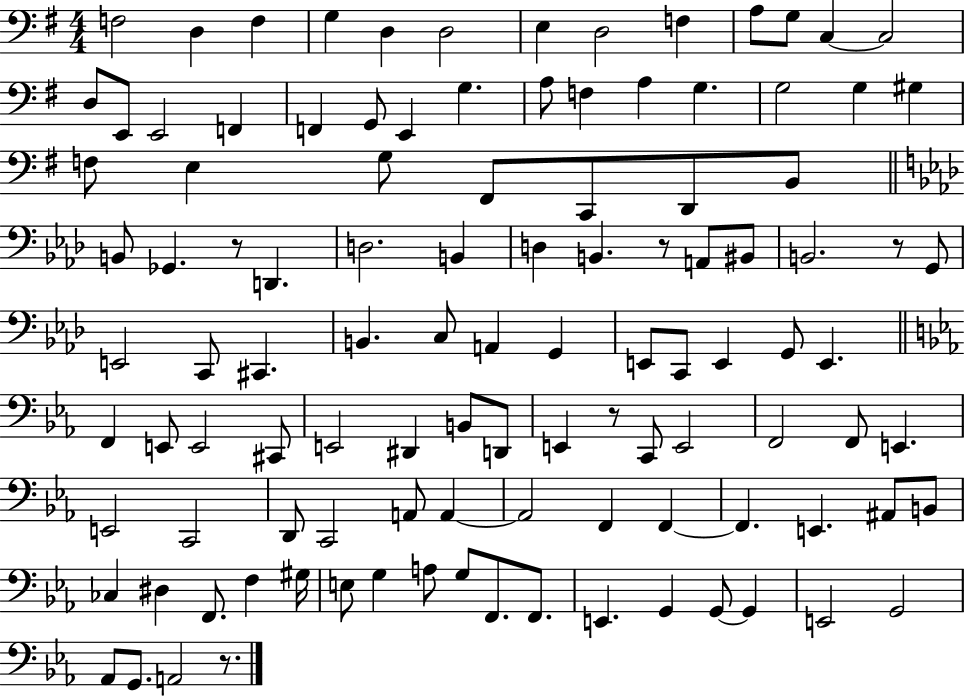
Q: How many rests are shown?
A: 5